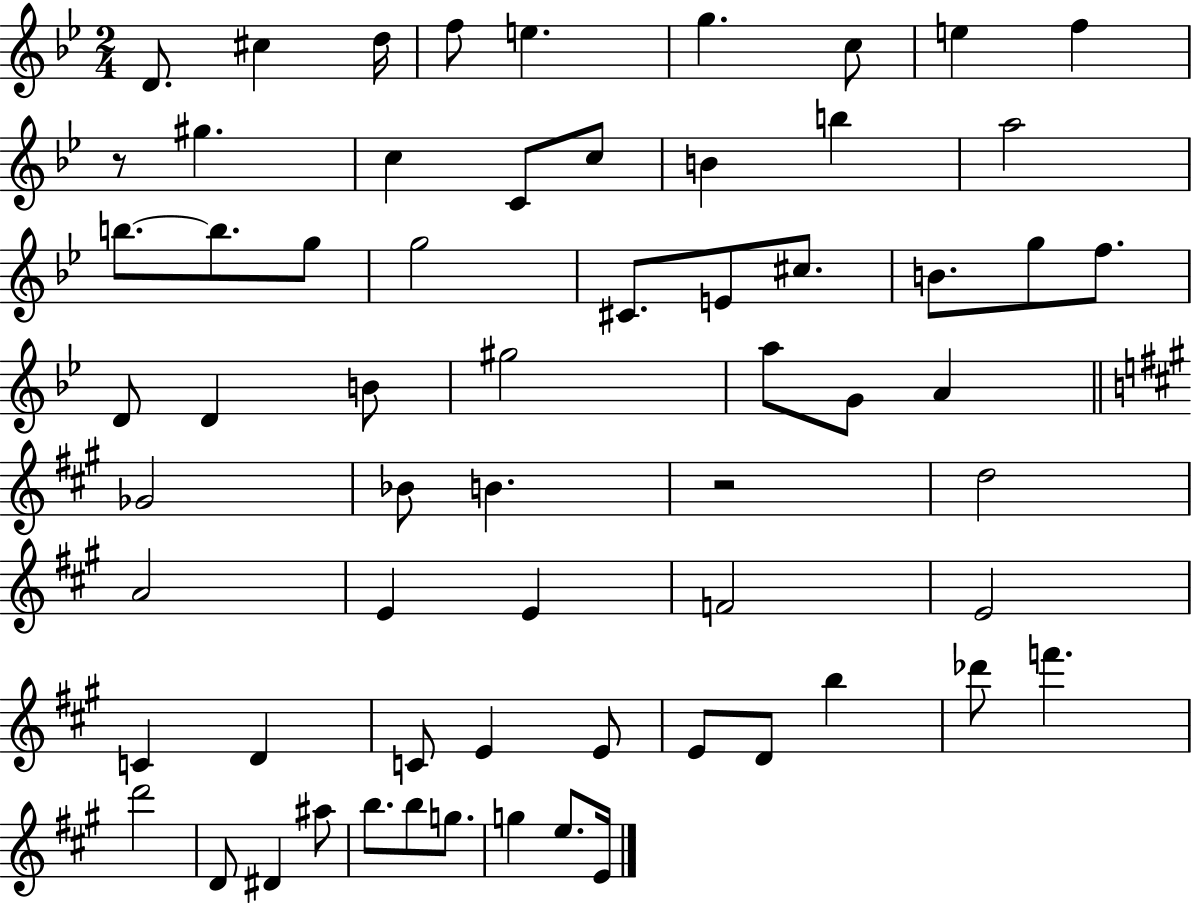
D4/e. C#5/q D5/s F5/e E5/q. G5/q. C5/e E5/q F5/q R/e G#5/q. C5/q C4/e C5/e B4/q B5/q A5/h B5/e. B5/e. G5/e G5/h C#4/e. E4/e C#5/e. B4/e. G5/e F5/e. D4/e D4/q B4/e G#5/h A5/e G4/e A4/q Gb4/h Bb4/e B4/q. R/h D5/h A4/h E4/q E4/q F4/h E4/h C4/q D4/q C4/e E4/q E4/e E4/e D4/e B5/q Db6/e F6/q. D6/h D4/e D#4/q A#5/e B5/e. B5/e G5/e. G5/q E5/e. E4/s